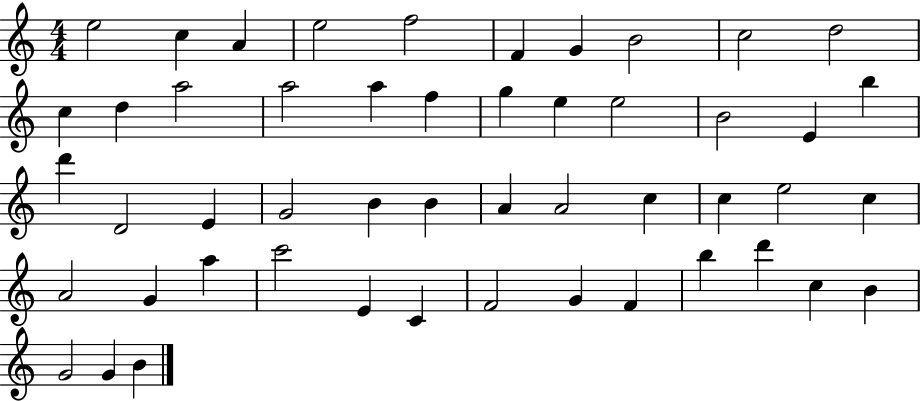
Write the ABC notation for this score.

X:1
T:
M:4/4
L:1/8
K:C
e4 c2 A2 | e4 f4 | F2 G2 B4 | c4 d4 |
c2 d2 a4 | a4 a2 f2 | g2 e2 e4 | B4 E2 b2 |
d'2 D4 E2 | G4 B2 B2 | A2 A4 c2 | c2 e4 c2 |
A4 G2 a2 | c'4 E2 C2 | F4 G2 F2 | b2 d'2 c2 B2 |
G4 G2 B2 |]